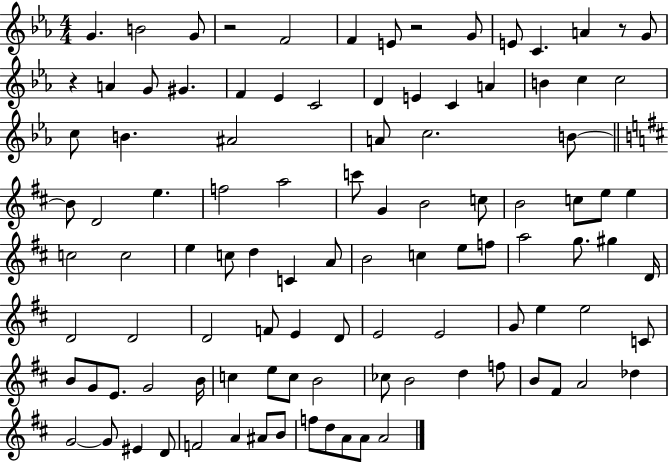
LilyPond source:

{
  \clef treble
  \numericTimeSignature
  \time 4/4
  \key ees \major
  g'4. b'2 g'8 | r2 f'2 | f'4 e'8 r2 g'8 | e'8 c'4. a'4 r8 g'8 | \break r4 a'4 g'8 gis'4. | f'4 ees'4 c'2 | d'4 e'4 c'4 a'4 | b'4 c''4 c''2 | \break c''8 b'4. ais'2 | a'8 c''2. b'8~ | \bar "||" \break \key d \major b'8 d'2 e''4. | f''2 a''2 | c'''8 g'4 b'2 c''8 | b'2 c''8 e''8 e''4 | \break c''2 c''2 | e''4 c''8 d''4 c'4 a'8 | b'2 c''4 e''8 f''8 | a''2 g''8. gis''4 d'16 | \break d'2 d'2 | d'2 f'8 e'4 d'8 | e'2 e'2 | g'8 e''4 e''2 c'8 | \break b'8 g'8 e'8. g'2 b'16 | c''4 e''8 c''8 b'2 | ces''8 b'2 d''4 f''8 | b'8 fis'8 a'2 des''4 | \break g'2~ g'8 eis'4 d'8 | f'2 a'4 ais'8 b'8 | f''8 d''8 a'8 a'8 a'2 | \bar "|."
}